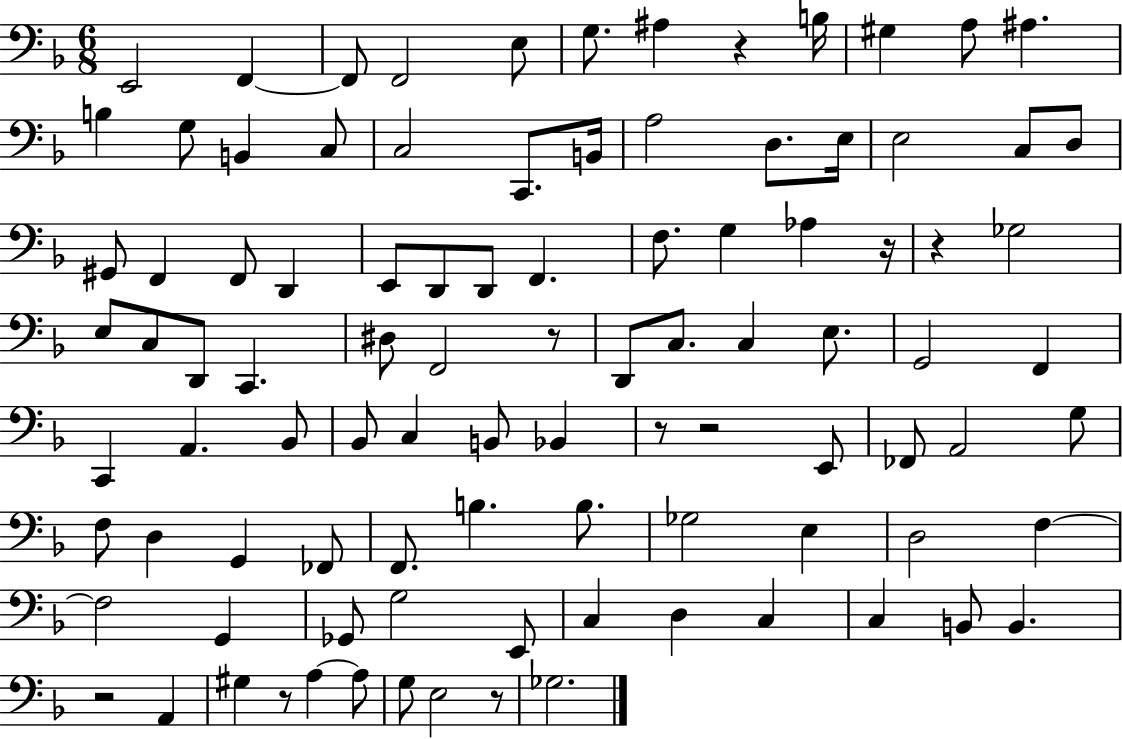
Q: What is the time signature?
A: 6/8